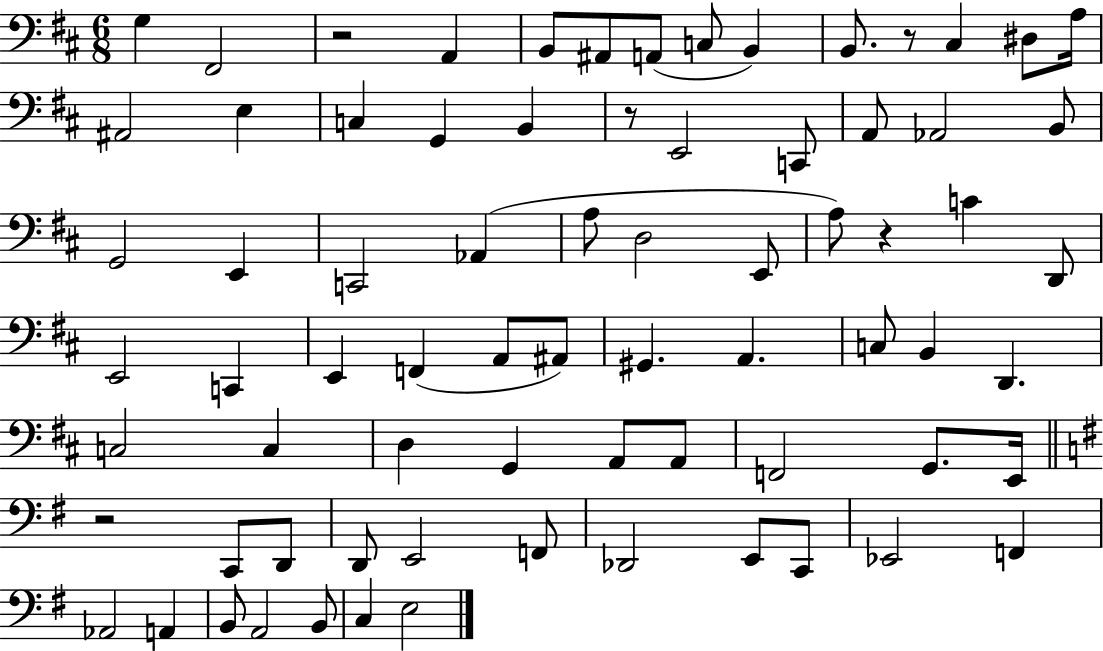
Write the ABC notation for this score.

X:1
T:
M:6/8
L:1/8
K:D clef=bass
G,2 F,,4 | z4 A,,2 | B,, ^A,, (=A,, =C, B,,2) | B,,3/2 z C,2 ^D, A,/2 |
^A,,4 E,2 | =C,2 G,,2 B,,2 | z E,,4 =C,, | A,, _A,,4 B,, |
G,,4 E,,2 | =C,,4 (_A,,2 | A, D,4 E,, | A,) z2 =C2 D,, |
E,,4 =C,,2 | E,,2 (=F,,2 A,, ^A,,) | ^G,,3 A,,3 | =C, B,,2 D,,3 |
=C,4 =C,2 | D,2 G,,2 A,, A,, | =F,,4 G,,3/2 E,,/2 ||
K:Em clef=bass
z4 C,, D,, | D,, E,,4 =F,, | _D,,4 E,, C,, | _E,,4 =F,,2 |
_A,,4 =A,,2 | B,, A,,4 B,, | C,2 E,4 |]